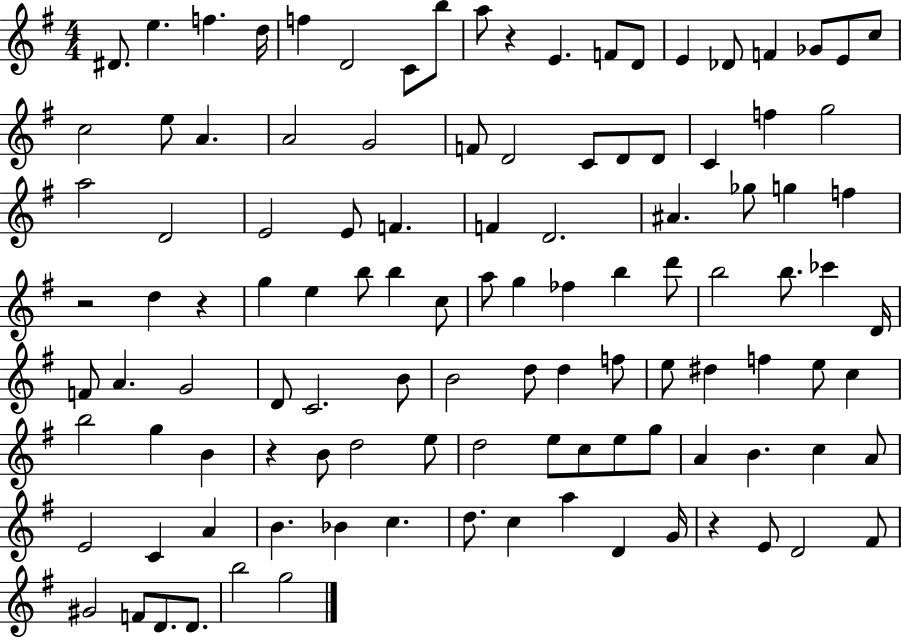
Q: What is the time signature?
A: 4/4